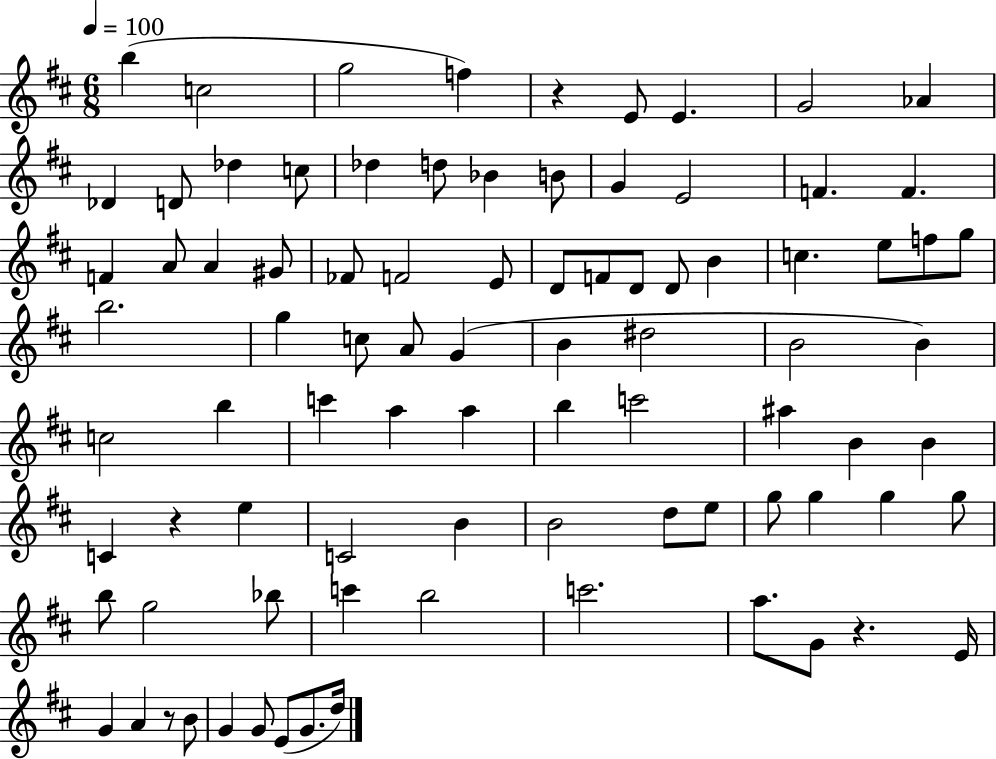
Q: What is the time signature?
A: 6/8